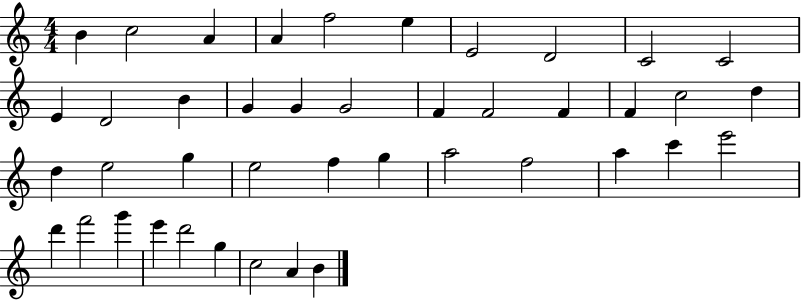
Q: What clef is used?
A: treble